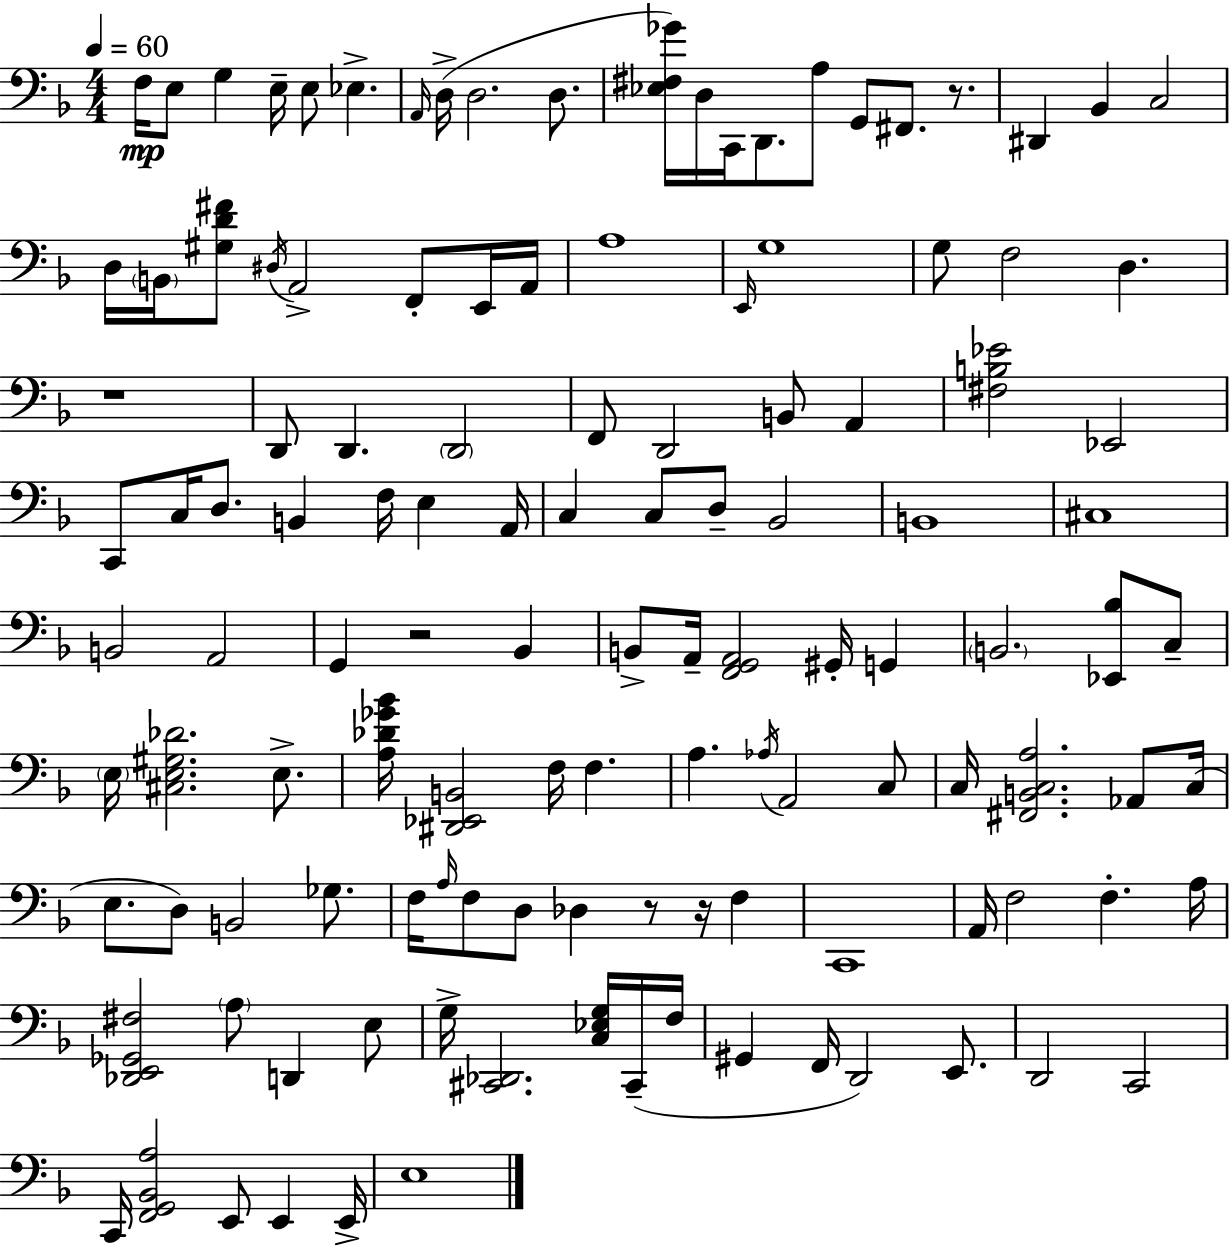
{
  \clef bass
  \numericTimeSignature
  \time 4/4
  \key d \minor
  \tempo 4 = 60
  f16\mp e8 g4 e16-- e8 ees4.-> | \grace { a,16 } d16->( d2. d8. | <ees fis ges'>16) d16 c,16 d,8. a8 g,8 fis,8. r8. | dis,4 bes,4 c2 | \break d16 \parenthesize b,16 <gis d' fis'>8 \acciaccatura { dis16 } a,2-> f,8-. e,16 a,16 | a1 | \grace { e,16 } g1 | g8 f2 d4. | \break r1 | d,8 d,4. \parenthesize d,2 | f,8 d,2 b,8 a,4 | <fis b ees'>2 ees,2 | \break c,8 c16 d8. b,4 f16 e4 a,16 | c4 c8 d8-- bes,2 | b,1 | cis1 | \break b,2 a,2 | g,4 r2 bes,4 | b,8-> a,16-- <f, g, a,>2 gis,16-. g,4 | \parenthesize b,2. <ees, bes>8 c8-- | \break \parenthesize e16 <cis e gis des'>2. e8.-> | <a des' ges' bes'>16 <dis, ees, b,>2 f16 f4. | a4. \acciaccatura { aes16 } a,2 c8 | c16 <fis, b, c a>2. aes,8 c16( | \break e8. d8) b,2 ges8. | f16 \grace { a16 } f8 d8 des4 r8 r16 f4 | c,1 | a,16 f2 f4.-. a16 | \break <des, e, ges, fis>2 \parenthesize a8 d,4 e8 | g16-> <cis, des,>2. <c ees g>16 cis,16--( f16 | gis,4 f,16 d,2) e,8. | d,2 c,2 | \break c,16 <f, g, bes, a>2 e,8 e,4 e,16-> | e1 | \bar "|."
}